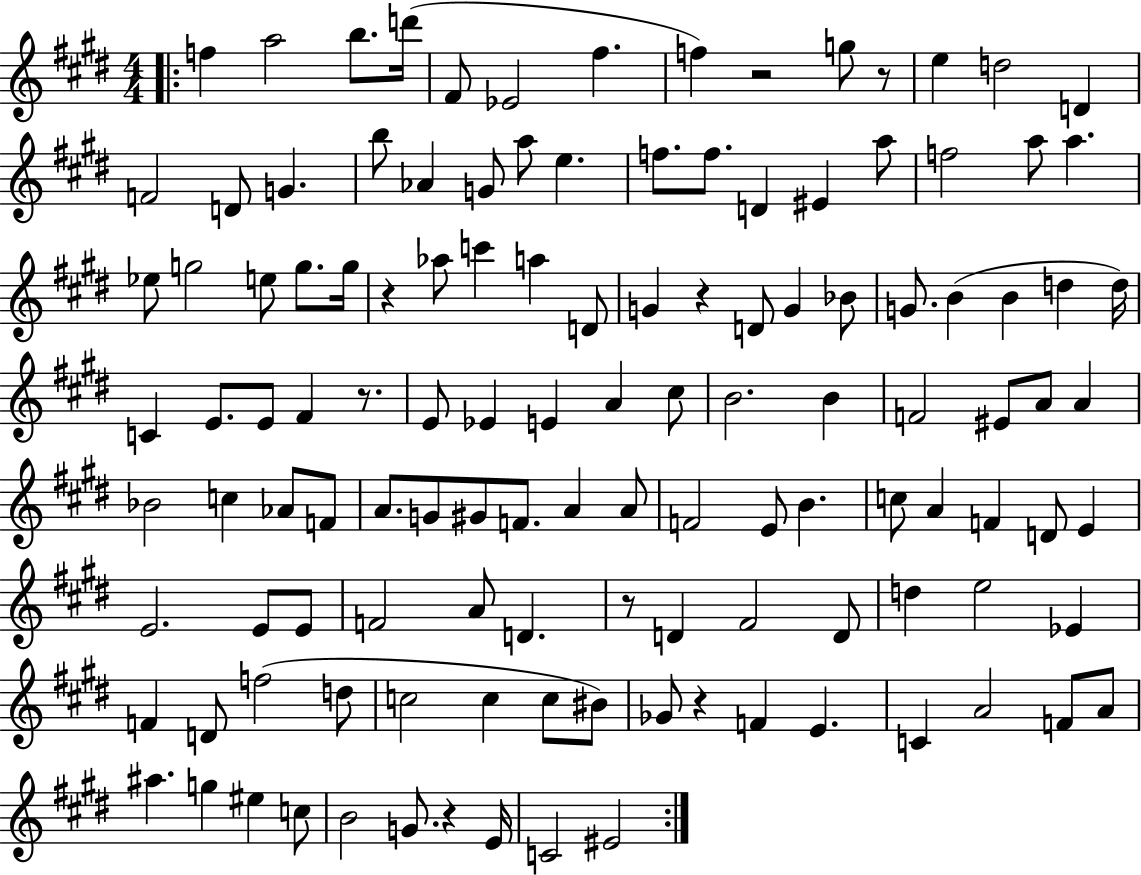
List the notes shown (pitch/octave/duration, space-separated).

F5/q A5/h B5/e. D6/s F#4/e Eb4/h F#5/q. F5/q R/h G5/e R/e E5/q D5/h D4/q F4/h D4/e G4/q. B5/e Ab4/q G4/e A5/e E5/q. F5/e. F5/e. D4/q E#4/q A5/e F5/h A5/e A5/q. Eb5/e G5/h E5/e G5/e. G5/s R/q Ab5/e C6/q A5/q D4/e G4/q R/q D4/e G4/q Bb4/e G4/e. B4/q B4/q D5/q D5/s C4/q E4/e. E4/e F#4/q R/e. E4/e Eb4/q E4/q A4/q C#5/e B4/h. B4/q F4/h E#4/e A4/e A4/q Bb4/h C5/q Ab4/e F4/e A4/e. G4/e G#4/e F4/e. A4/q A4/e F4/h E4/e B4/q. C5/e A4/q F4/q D4/e E4/q E4/h. E4/e E4/e F4/h A4/e D4/q. R/e D4/q F#4/h D4/e D5/q E5/h Eb4/q F4/q D4/e F5/h D5/e C5/h C5/q C5/e B#4/e Gb4/e R/q F4/q E4/q. C4/q A4/h F4/e A4/e A#5/q. G5/q E#5/q C5/e B4/h G4/e. R/q E4/s C4/h E#4/h